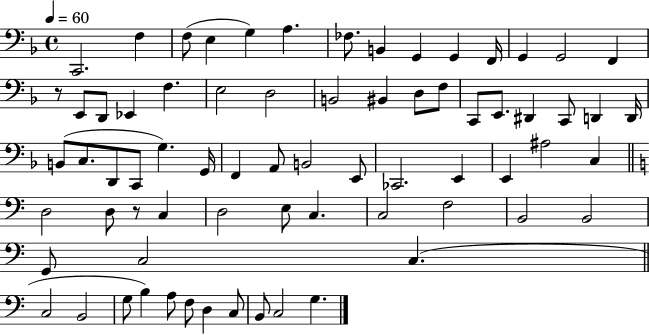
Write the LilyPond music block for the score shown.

{
  \clef bass
  \time 4/4
  \defaultTimeSignature
  \key f \major
  \tempo 4 = 60
  c,2. f4 | f8( e4 g4) a4. | fes8. b,4 g,4 g,4 f,16 | g,4 g,2 f,4 | \break r8 e,8 d,8 ees,4 f4. | e2 d2 | b,2 bis,4 d8 f8 | c,8 e,8. dis,4 c,8 d,4 d,16 | \break b,8( c8. d,8 c,8 g4.) g,16 | f,4 a,8 b,2 e,8 | ces,2. e,4 | e,4 ais2 c4 | \break \bar "||" \break \key c \major d2 d8 r8 c4 | d2 e8 c4. | c2 f2 | b,2 b,2 | \break g,8 c2 c4.( | \bar "||" \break \key c \major c2 b,2 | g8 b4) a8 f8 d4 c8 | b,8 c2 g4. | \bar "|."
}